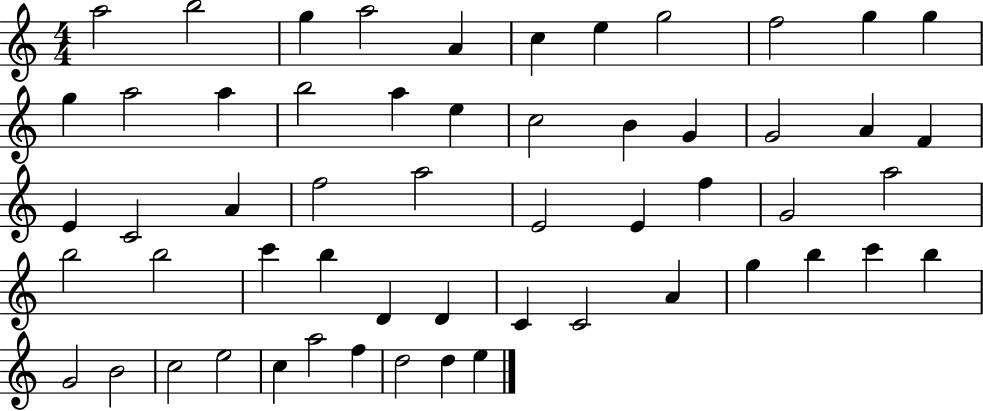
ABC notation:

X:1
T:
M:4/4
L:1/8
K:C
a4 b4 | g2 a4 A2 | c2 e2 g4 | f4 g2 g2 |
g2 a4 a2 | b4 a2 e2 | c4 B2 G2 | G4 A2 F2 |
E2 C4 A2 | f4 a4 | E4 E2 f2 | G4 a4 |
b4 b4 | c'2 b2 D2 D2 | C2 C4 A2 | g2 b2 c'2 b2 |
G4 B4 | c4 e4 | c2 a4 f2 | d4 d2 e2 |]